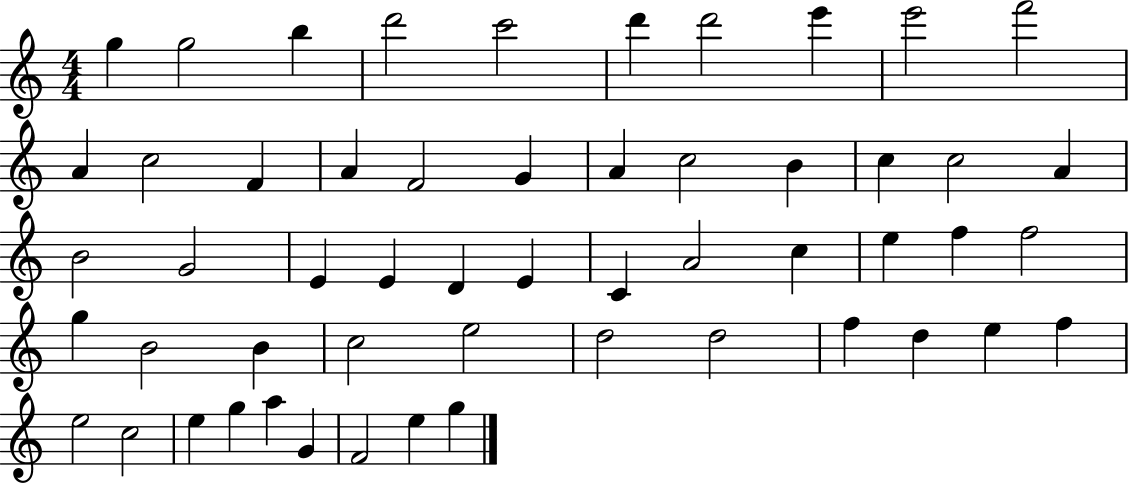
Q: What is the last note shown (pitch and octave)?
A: G5